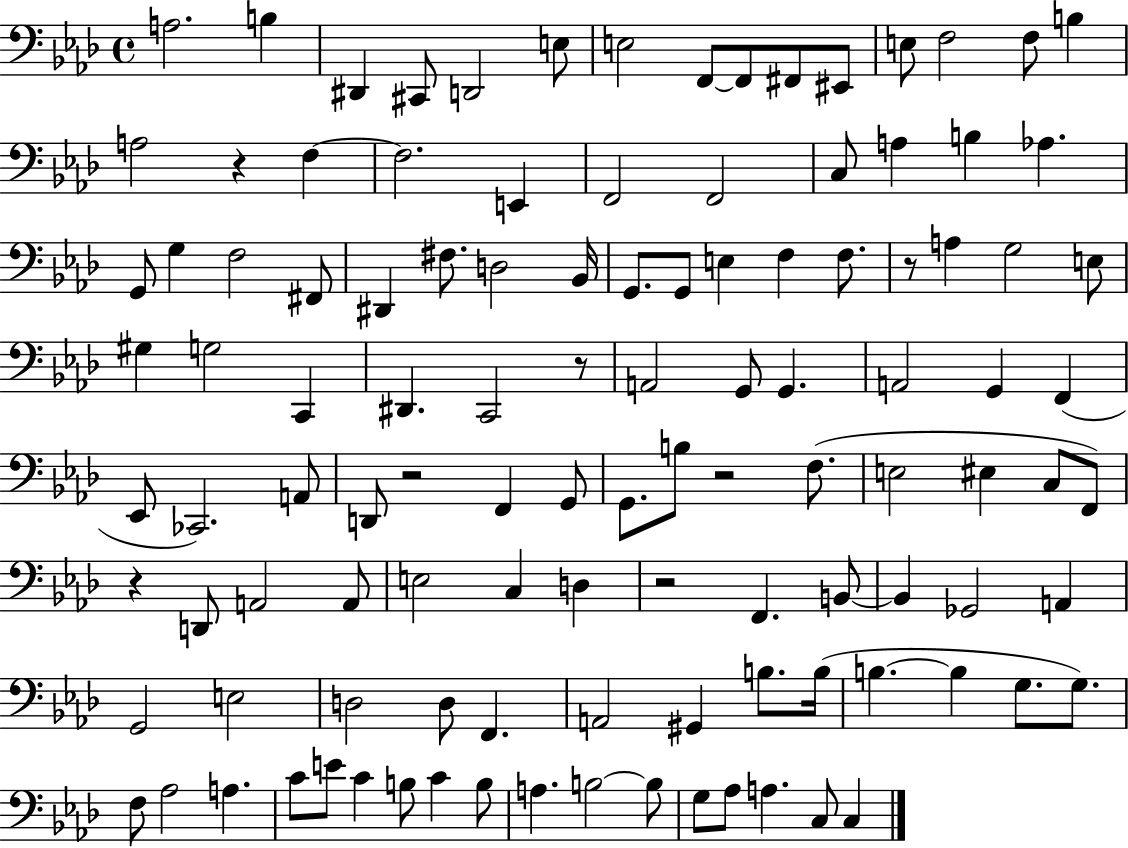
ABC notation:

X:1
T:
M:C
L:1/8
K:Ab clef=bass
=A,6 =B,2 | ^D,,2 ^C,, =D,,4 =E, | =E,4 F,,- F,, ^F,, ^E,, | =E, F,4 F, =B,2 |
=A,4 z2 F,2- | F,6 =E,,2 | F,,4 F,,4 | C, =A,2 =B,2 _A,3 |
G,, G,2 F,4 ^F,, | ^D,,2 ^F,3/2 =D,4 B,,/2 | G,,3/2 G,, =E,2 F,2 F,3/2 | z =A,2 G,4 =E, |
^G,2 =G,4 C,,2 | ^D,,3 C,,4 z | =A,,4 G,, G,,3 | =A,,4 G,,2 (F,,2 |
E,, _C,,6) =A,, | =D,, z4 F,,2 G,, | G,,3/2 =B, z4 (F,3/2 | =E,4 ^E,2 C, F,,) |
z2 =D,, =A,,4 =A,, | =E,4 C,2 =D,2 | z4 F,,3 =B,,- | =B,,2 _G,,4 =A,,2 |
G,,4 =E,4 | =D,4 =D, F,,3 | =A,,4 ^G,,2 =B,3/2 (=B,/2 | =B,3- =B,2 G,3/2 G,3/2) |
F, A,4 =A,3 | C =E C2 =B, C2 =B, | =A,3 =B,4- =B, | G, A, =A,3 C, C,2 |]